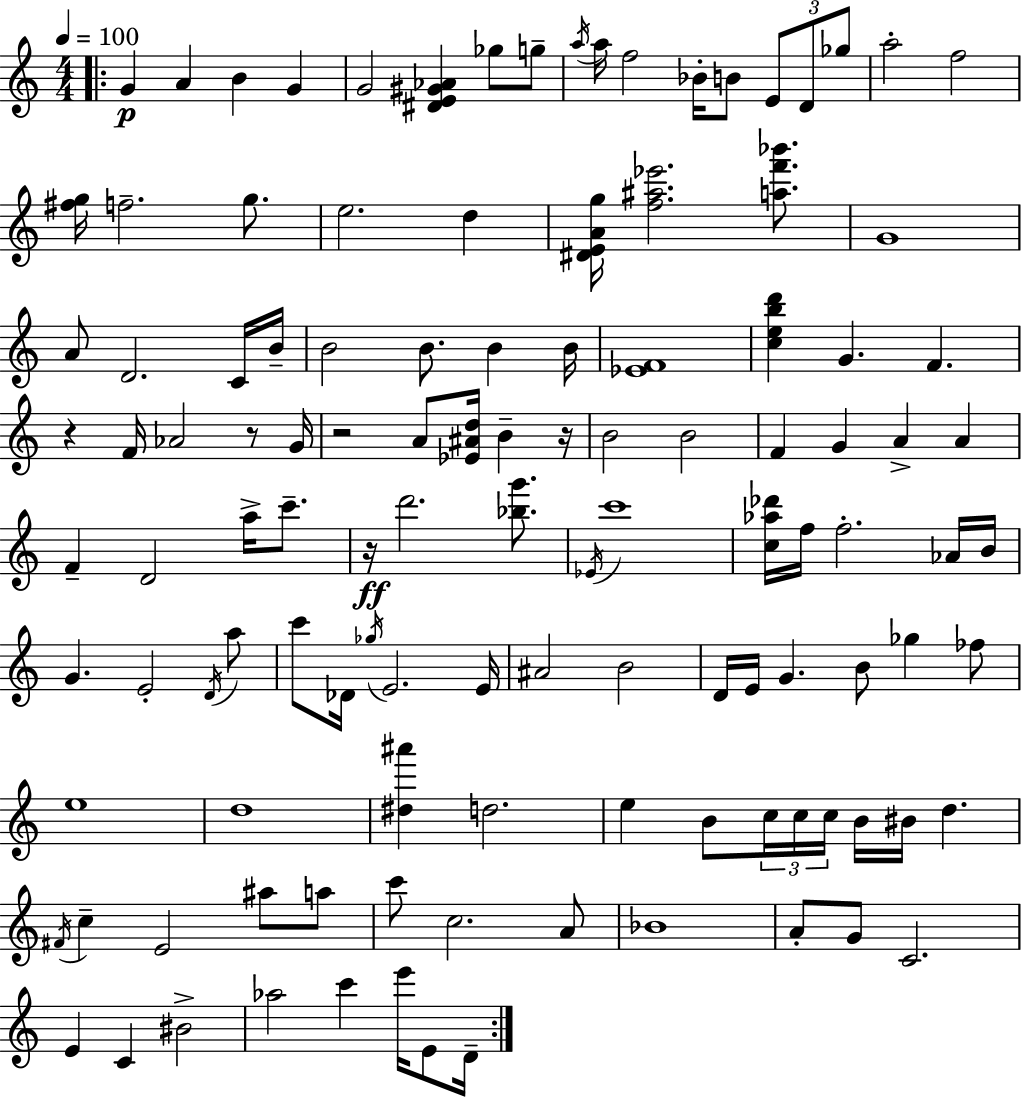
G4/q A4/q B4/q G4/q G4/h [D#4,E4,G#4,Ab4]/q Gb5/e G5/e {A5/s} A5/s F5/h Bb4/s B4/e 3(E4/e D4/e Gb5/e) A5/h F5/h [F#5,G5]/s F5/h. G5/e. E5/h. D5/q [D#4,E4,A4,G5]/s [F5,A#5,Eb6]/h. [A5,F6,Bb6]/e. G4/w A4/e D4/h. C4/s B4/s B4/h B4/e. B4/q B4/s [Eb4,F4]/w [C5,E5,B5,D6]/q G4/q. F4/q. R/q F4/s Ab4/h R/e G4/s R/h A4/e [Eb4,A#4,D5]/s B4/q R/s B4/h B4/h F4/q G4/q A4/q A4/q F4/q D4/h A5/s C6/e. R/s D6/h. [Bb5,G6]/e. {Eb4/s} C6/w [C5,Ab5,Db6]/s F5/s F5/h. Ab4/s B4/s G4/q. E4/h {D4/s} A5/e C6/e Db4/s {Gb5/s} E4/h. E4/s A#4/h B4/h D4/s E4/s G4/q. B4/e Gb5/q Fb5/e E5/w D5/w [D#5,A#6]/q D5/h. E5/q B4/e 3(C5/s C5/s C5/s) B4/s B#4/s D5/q. {F#4/s} C5/q E4/h A#5/e A5/e C6/e C5/h. A4/e Bb4/w A4/e G4/e C4/h. E4/q C4/q B#4/h Ab5/h C6/q E6/s E4/e D4/s